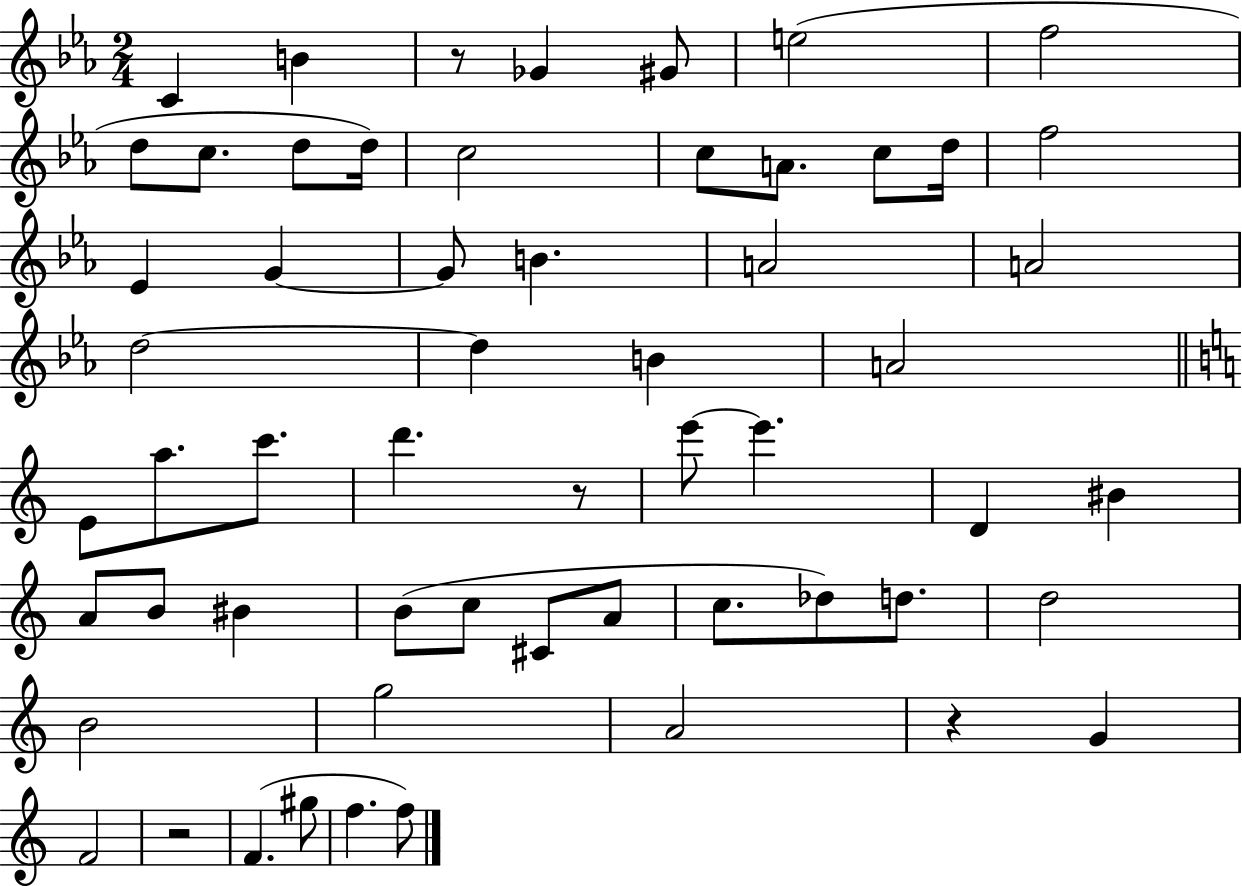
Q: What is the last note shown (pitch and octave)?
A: F5